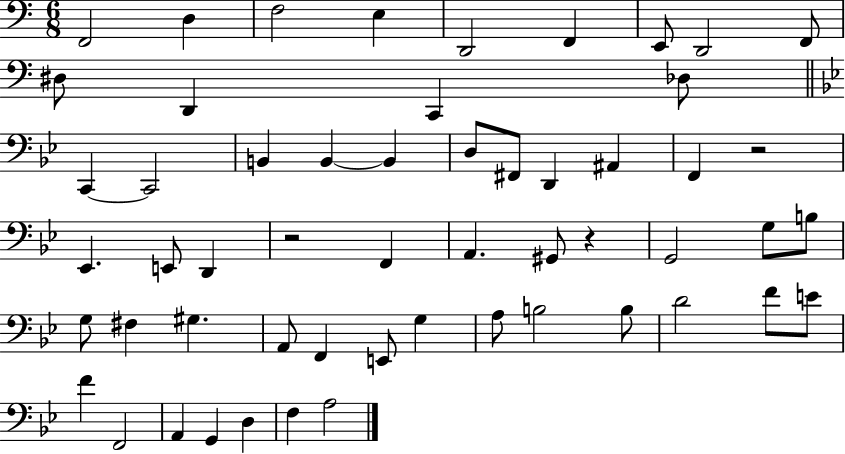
X:1
T:
M:6/8
L:1/8
K:C clef=bass
F,,4 D,2 | F,4 E,2 | D,,4 F,,2 | E,, D,,4 F,, |
^D, =D,,2 C,,2 _D, ||
K:Gm clef=bass
C,,2- C,,4 | =B,,2 =B,,2- =B,,2 | D, ^F,, D,,2 ^A,,2 | F,,2 z4 |
E,,3 =E,, D,,2 | z4 F,,2 | A,,3 ^G,, z2 | G,,4 G, =B, |
G, ^F,2 ^G,3 | A,, F,,2 =E,, G,2 | A, =B,4 =B, | D4 F =E |
F2 F,,4 | A,,2 G,,2 D,2 | F,2 A,4 |]